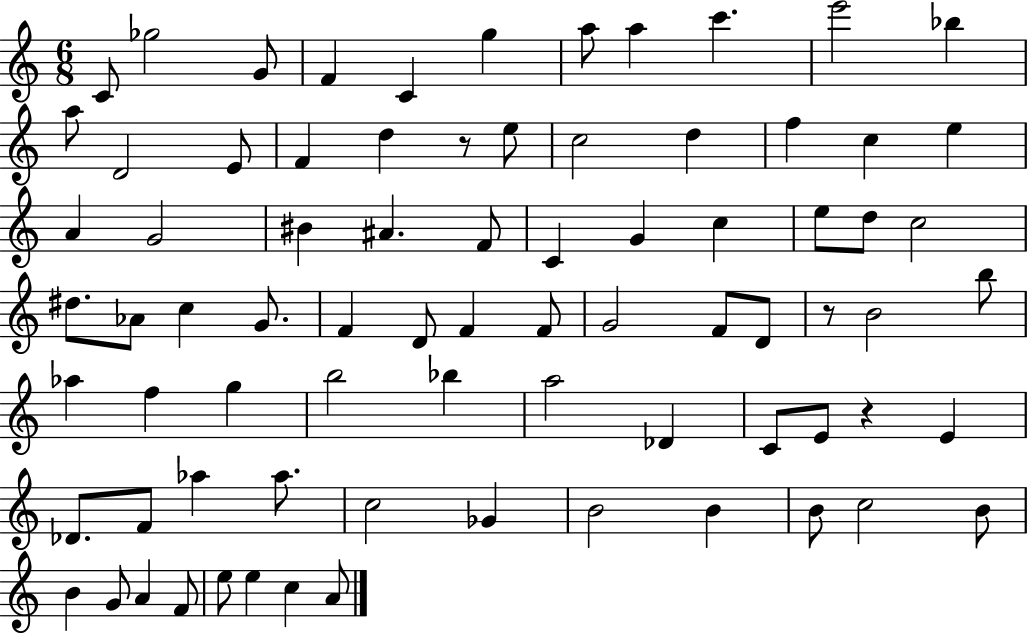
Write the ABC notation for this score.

X:1
T:
M:6/8
L:1/8
K:C
C _g4 =G | F2 C2 g2 | a a2 c'3 | e'4 _b2 |
a D4 E | F2 d2 z e | c4 d2 | f2 c2 e2 |
A2 G4 | ^B2 ^A3 F | C2 G2 c2 | e d c4 |
^d3/2 _A c2 G3/2 | F2 D F2 F | G4 F D | z B4 b |
_a2 f2 g2 | b4 _b2 | a4 _D2 | C E z2 E2 |
_D3/2 F _a2 _a3/2 | c4 _G2 | B4 B2 | B c4 B |
B2 G A2 F | e e2 c2 A |]